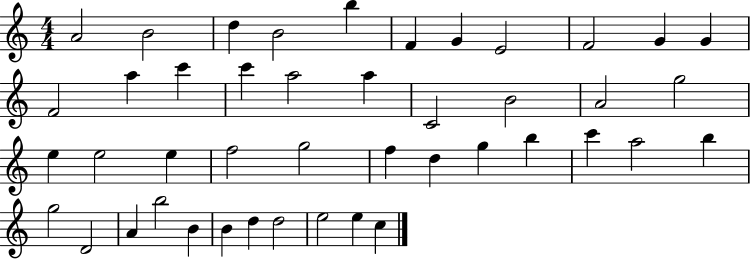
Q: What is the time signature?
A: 4/4